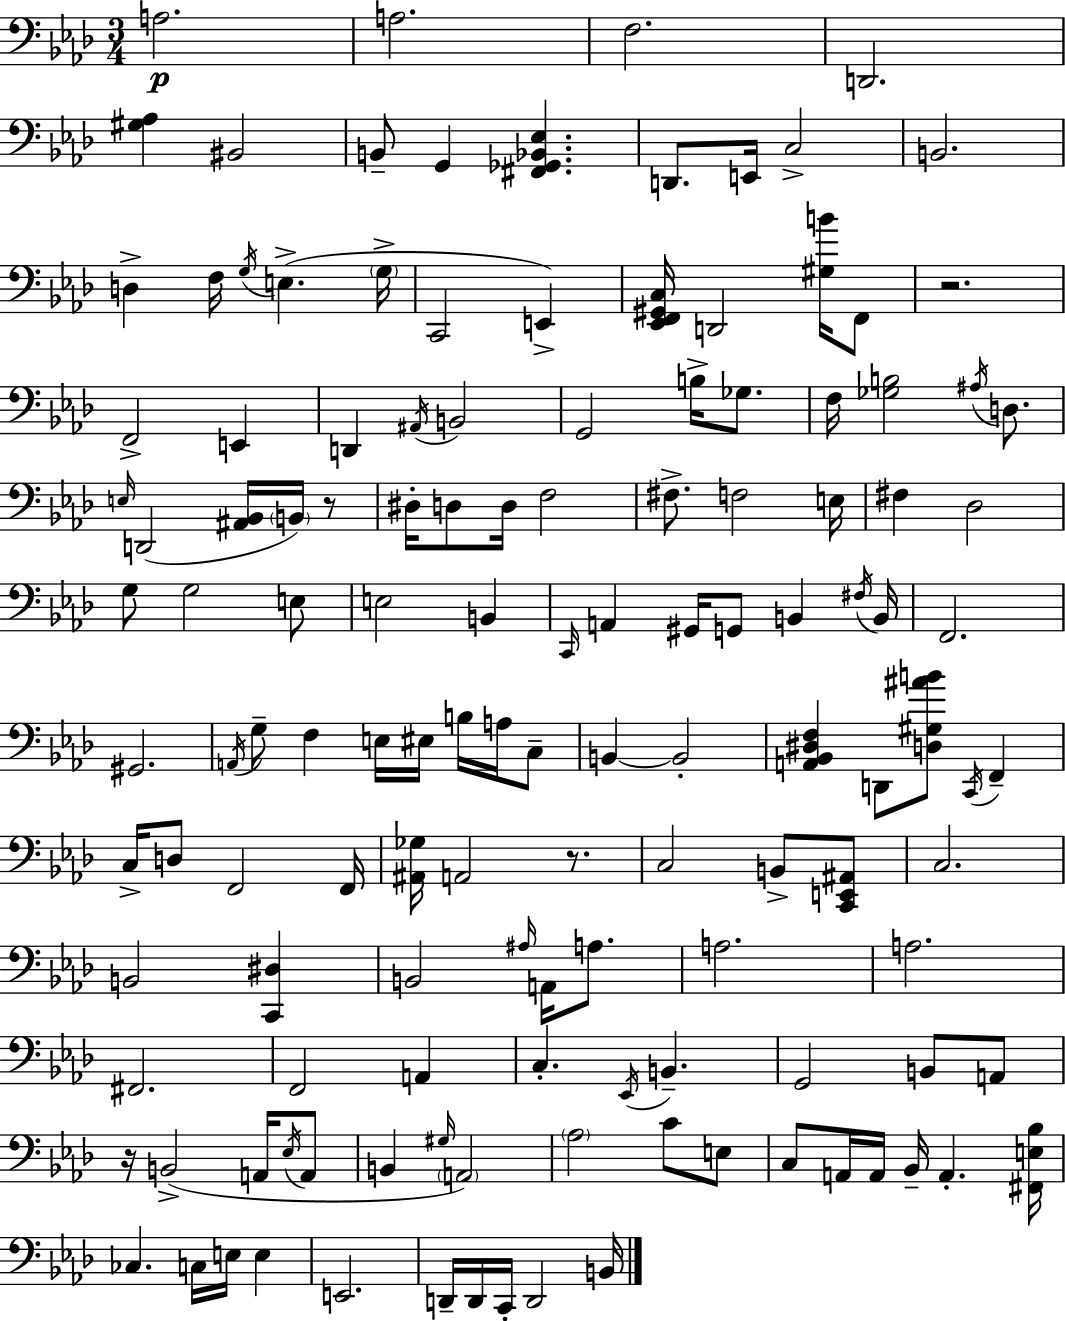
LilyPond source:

{
  \clef bass
  \numericTimeSignature
  \time 3/4
  \key f \minor
  a2.\p | a2. | f2. | d,2. | \break <gis aes>4 bis,2 | b,8-- g,4 <fis, ges, bes, ees>4. | d,8. e,16 c2-> | b,2. | \break d4-> f16 \acciaccatura { g16 } e4.->( \parenthesize g16-> | c,2 e,4->) | <ees, f, gis, c>16 d,2 <gis b'>16 f,8 | r2. | \break f,2-> e,4 | d,4 \acciaccatura { ais,16 } b,2 | g,2 b16-> ges8. | f16 <ges b>2 \acciaccatura { ais16 } d8. | \break \grace { e16 } d,2( <ais, bes,>16 \parenthesize b,16) r8 | dis16-. d8 d16 f2 | fis8.-> f2 e16 | fis4 des2 | \break g8 g2 e8 | e2 b,4 | \grace { c,16 } a,4 gis,16 g,8 b,4 \acciaccatura { fis16 } b,16 | f,2. | \break gis,2. | \acciaccatura { a,16 } g8-- f4 e16 eis16 b16 a16 c8-- | b,4~ b,2-. | <a, bes, dis f>4 d,8 <d gis ais' b'>8 \acciaccatura { c,16 } f,4-- | \break c16-> d8 f,2 f,16 | <ais, ges>16 a,2 r8. | c2 b,8-> <c, e, ais,>8 | c2. | \break b,2 <c, dis>4 | b,2 \grace { ais16 } a,16 a8. | a2. | a2. | \break fis,2. | f,2 a,4 | c4.-. \acciaccatura { ees,16 } b,4.-- | g,2 b,8 a,8 | \break r16 b,2->( a,16 \acciaccatura { ees16 } a,8 | b,4 \grace { gis16 }) \parenthesize a,2 | \parenthesize aes2 c'8 e8 | c8 a,16 a,16 bes,16-- a,4.-. <fis, e bes>16 | \break ces4. c16 e16 e4 | e,2. | d,16-- d,16 c,16-. d,2 b,16 | \bar "|."
}